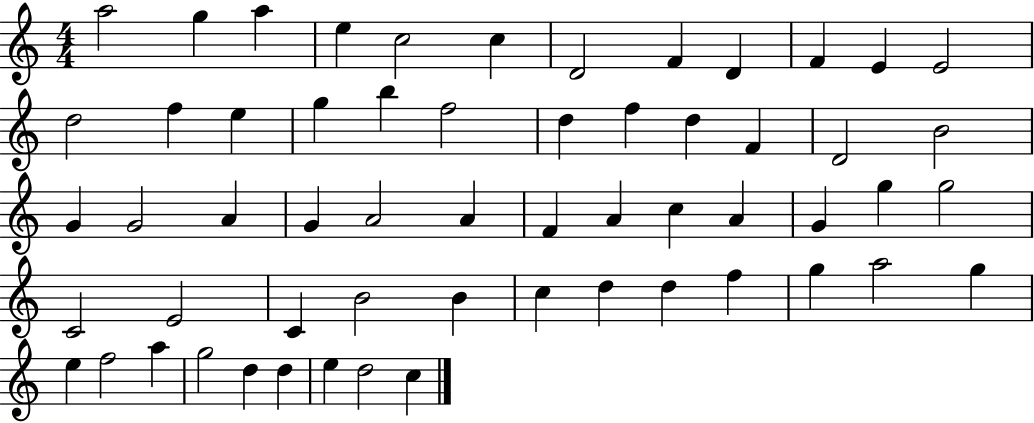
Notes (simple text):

A5/h G5/q A5/q E5/q C5/h C5/q D4/h F4/q D4/q F4/q E4/q E4/h D5/h F5/q E5/q G5/q B5/q F5/h D5/q F5/q D5/q F4/q D4/h B4/h G4/q G4/h A4/q G4/q A4/h A4/q F4/q A4/q C5/q A4/q G4/q G5/q G5/h C4/h E4/h C4/q B4/h B4/q C5/q D5/q D5/q F5/q G5/q A5/h G5/q E5/q F5/h A5/q G5/h D5/q D5/q E5/q D5/h C5/q